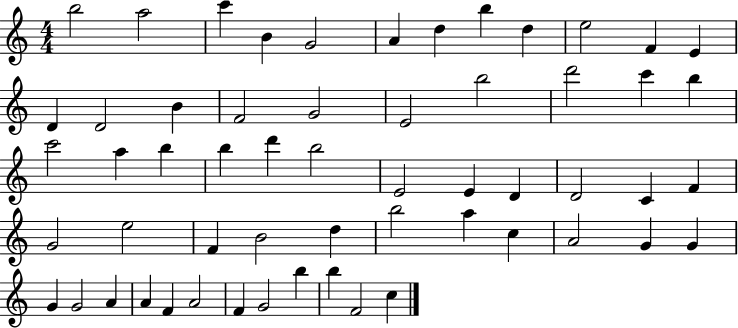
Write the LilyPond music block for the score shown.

{
  \clef treble
  \numericTimeSignature
  \time 4/4
  \key c \major
  b''2 a''2 | c'''4 b'4 g'2 | a'4 d''4 b''4 d''4 | e''2 f'4 e'4 | \break d'4 d'2 b'4 | f'2 g'2 | e'2 b''2 | d'''2 c'''4 b''4 | \break c'''2 a''4 b''4 | b''4 d'''4 b''2 | e'2 e'4 d'4 | d'2 c'4 f'4 | \break g'2 e''2 | f'4 b'2 d''4 | b''2 a''4 c''4 | a'2 g'4 g'4 | \break g'4 g'2 a'4 | a'4 f'4 a'2 | f'4 g'2 b''4 | b''4 f'2 c''4 | \break \bar "|."
}